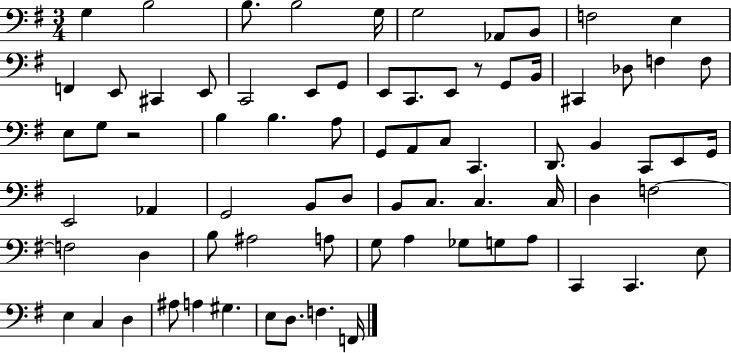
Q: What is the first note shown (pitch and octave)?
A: G3